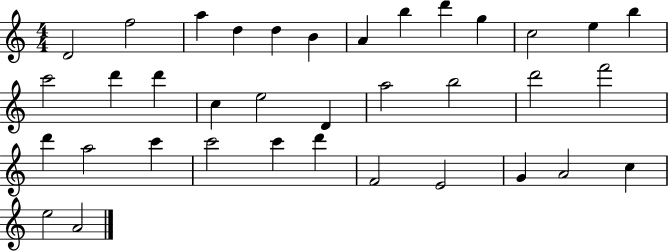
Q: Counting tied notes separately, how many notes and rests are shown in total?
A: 36